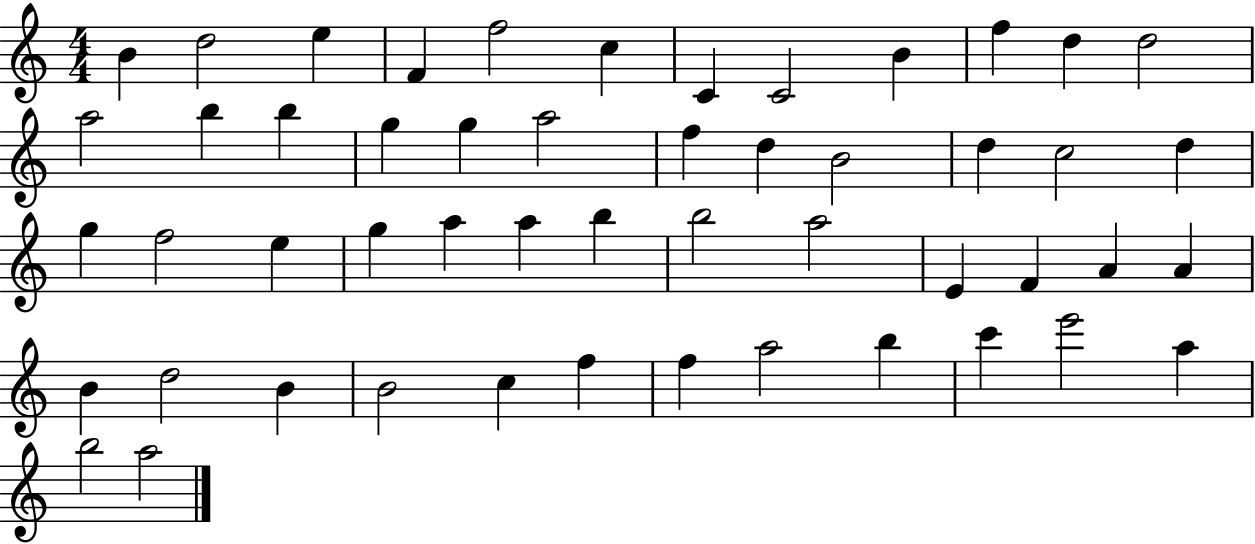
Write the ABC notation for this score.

X:1
T:
M:4/4
L:1/8
K:C
B2 d4 e2 | F2 f4 c2 | C2 C4 B2 | f2 d2 d4 |
a4 b2 b2 | g2 g2 a4 | f2 d2 B4 | d2 c4 d2 |
g2 f4 e2 | g2 a2 a2 b2 | b4 a4 | E2 F2 A2 A2 |
B2 d4 B2 | B4 c2 f2 | f2 a4 b2 | c'2 e'4 a2 |
b4 a4 |]